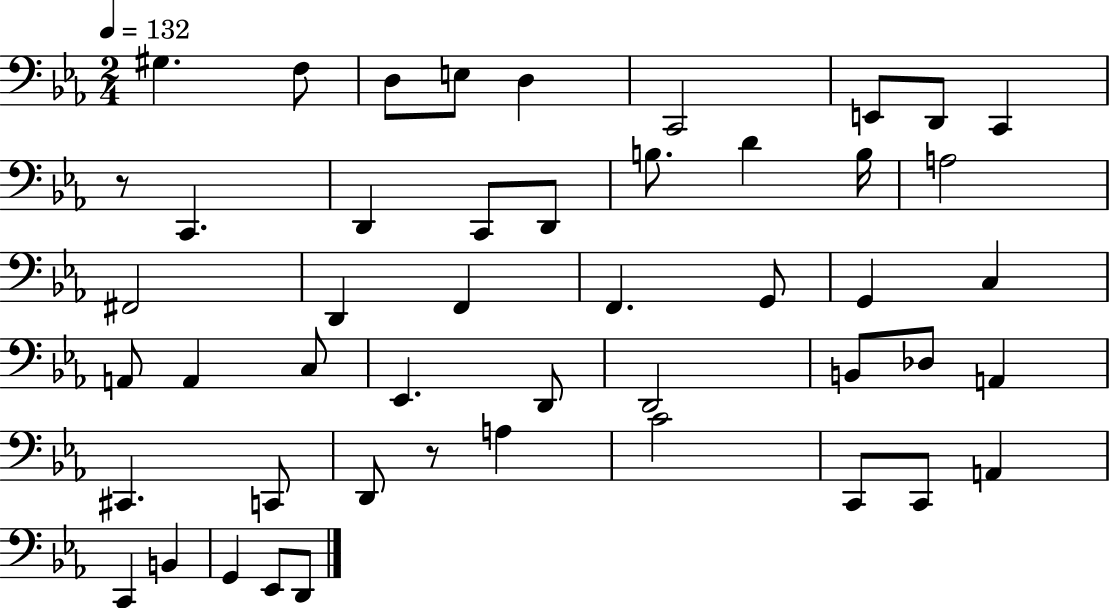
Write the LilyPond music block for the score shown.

{
  \clef bass
  \numericTimeSignature
  \time 2/4
  \key ees \major
  \tempo 4 = 132
  gis4. f8 | d8 e8 d4 | c,2 | e,8 d,8 c,4 | \break r8 c,4. | d,4 c,8 d,8 | b8. d'4 b16 | a2 | \break fis,2 | d,4 f,4 | f,4. g,8 | g,4 c4 | \break a,8 a,4 c8 | ees,4. d,8 | d,2 | b,8 des8 a,4 | \break cis,4. c,8 | d,8 r8 a4 | c'2 | c,8 c,8 a,4 | \break c,4 b,4 | g,4 ees,8 d,8 | \bar "|."
}